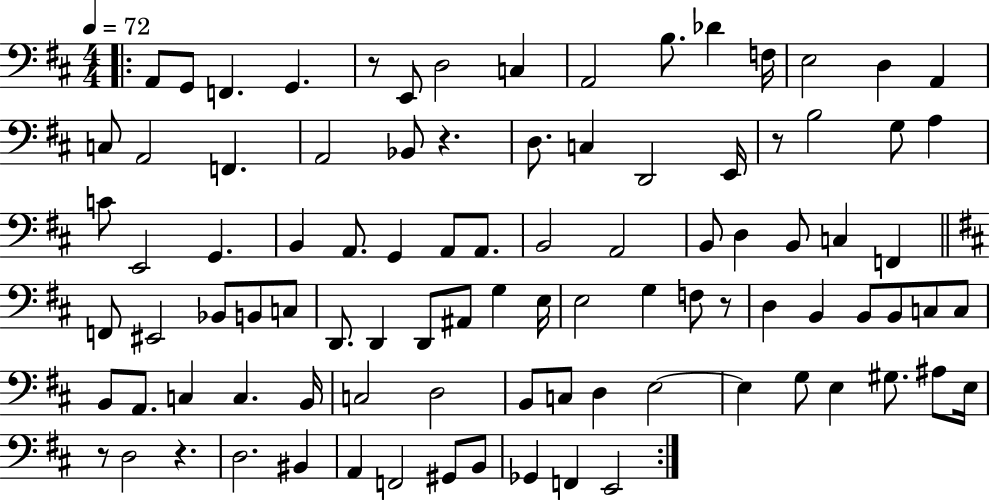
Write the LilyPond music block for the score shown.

{
  \clef bass
  \numericTimeSignature
  \time 4/4
  \key d \major
  \tempo 4 = 72
  \repeat volta 2 { \bar ".|:" a,8 g,8 f,4. g,4. | r8 e,8 d2 c4 | a,2 b8. des'4 f16 | e2 d4 a,4 | \break c8 a,2 f,4. | a,2 bes,8 r4. | d8. c4 d,2 e,16 | r8 b2 g8 a4 | \break c'8 e,2 g,4. | b,4 a,8. g,4 a,8 a,8. | b,2 a,2 | b,8 d4 b,8 c4 f,4 | \break \bar "||" \break \key b \minor f,8 eis,2 bes,8 b,8 c8 | d,8. d,4 d,8 ais,8 g4 e16 | e2 g4 f8 r8 | d4 b,4 b,8 b,8 c8 c8 | \break b,8 a,8. c4 c4. b,16 | c2 d2 | b,8 c8 d4 e2~ | e4 g8 e4 gis8. ais8 e16 | \break r8 d2 r4. | d2. bis,4 | a,4 f,2 gis,8 b,8 | ges,4 f,4 e,2 | \break }
}